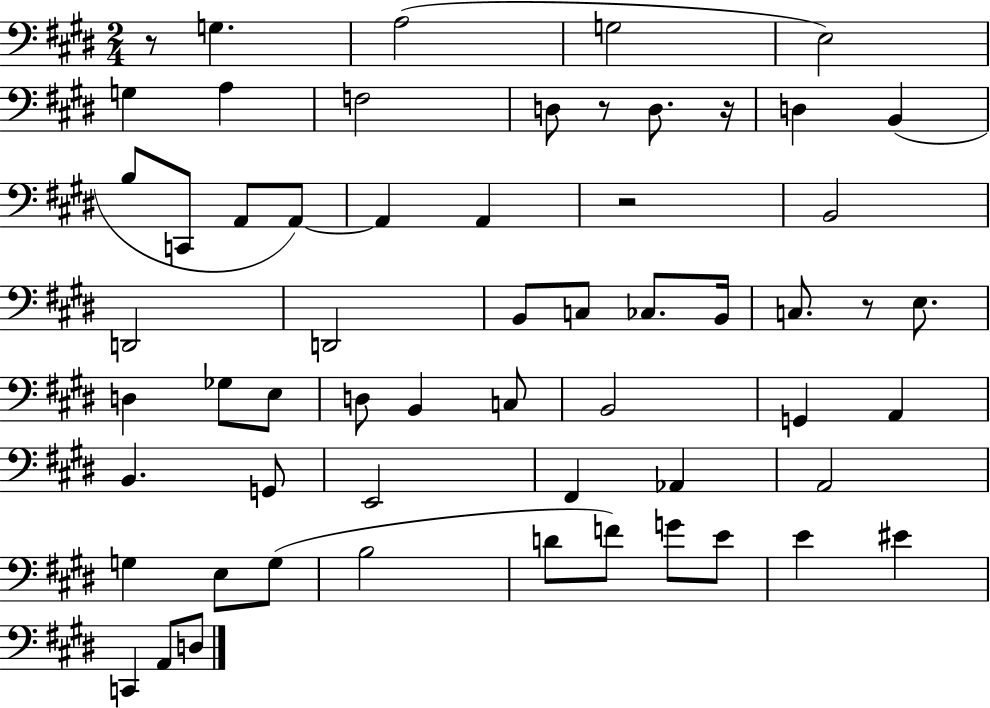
{
  \clef bass
  \numericTimeSignature
  \time 2/4
  \key e \major
  r8 g4. | a2( | g2 | e2) | \break g4 a4 | f2 | d8 r8 d8. r16 | d4 b,4( | \break b8 c,8 a,8 a,8~) | a,4 a,4 | r2 | b,2 | \break d,2 | d,2 | b,8 c8 ces8. b,16 | c8. r8 e8. | \break d4 ges8 e8 | d8 b,4 c8 | b,2 | g,4 a,4 | \break b,4. g,8 | e,2 | fis,4 aes,4 | a,2 | \break g4 e8 g8( | b2 | d'8 f'8) g'8 e'8 | e'4 eis'4 | \break c,4 a,8 d8 | \bar "|."
}